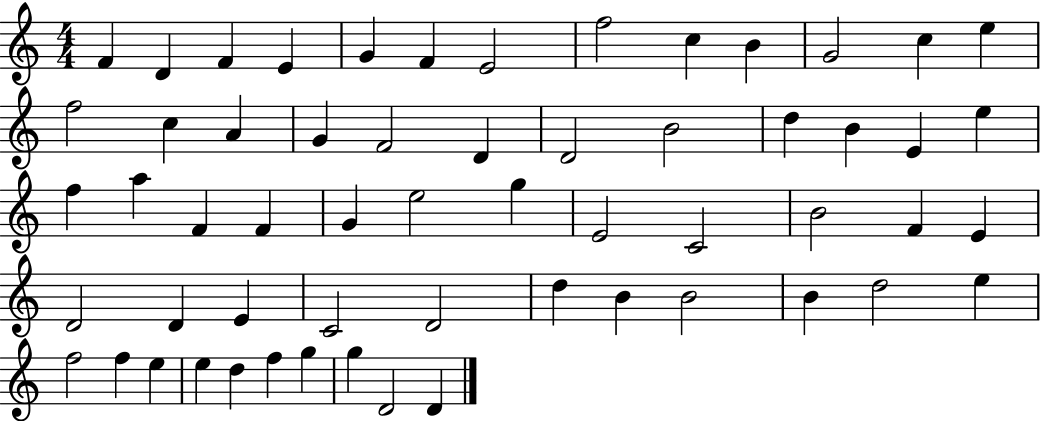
{
  \clef treble
  \numericTimeSignature
  \time 4/4
  \key c \major
  f'4 d'4 f'4 e'4 | g'4 f'4 e'2 | f''2 c''4 b'4 | g'2 c''4 e''4 | \break f''2 c''4 a'4 | g'4 f'2 d'4 | d'2 b'2 | d''4 b'4 e'4 e''4 | \break f''4 a''4 f'4 f'4 | g'4 e''2 g''4 | e'2 c'2 | b'2 f'4 e'4 | \break d'2 d'4 e'4 | c'2 d'2 | d''4 b'4 b'2 | b'4 d''2 e''4 | \break f''2 f''4 e''4 | e''4 d''4 f''4 g''4 | g''4 d'2 d'4 | \bar "|."
}